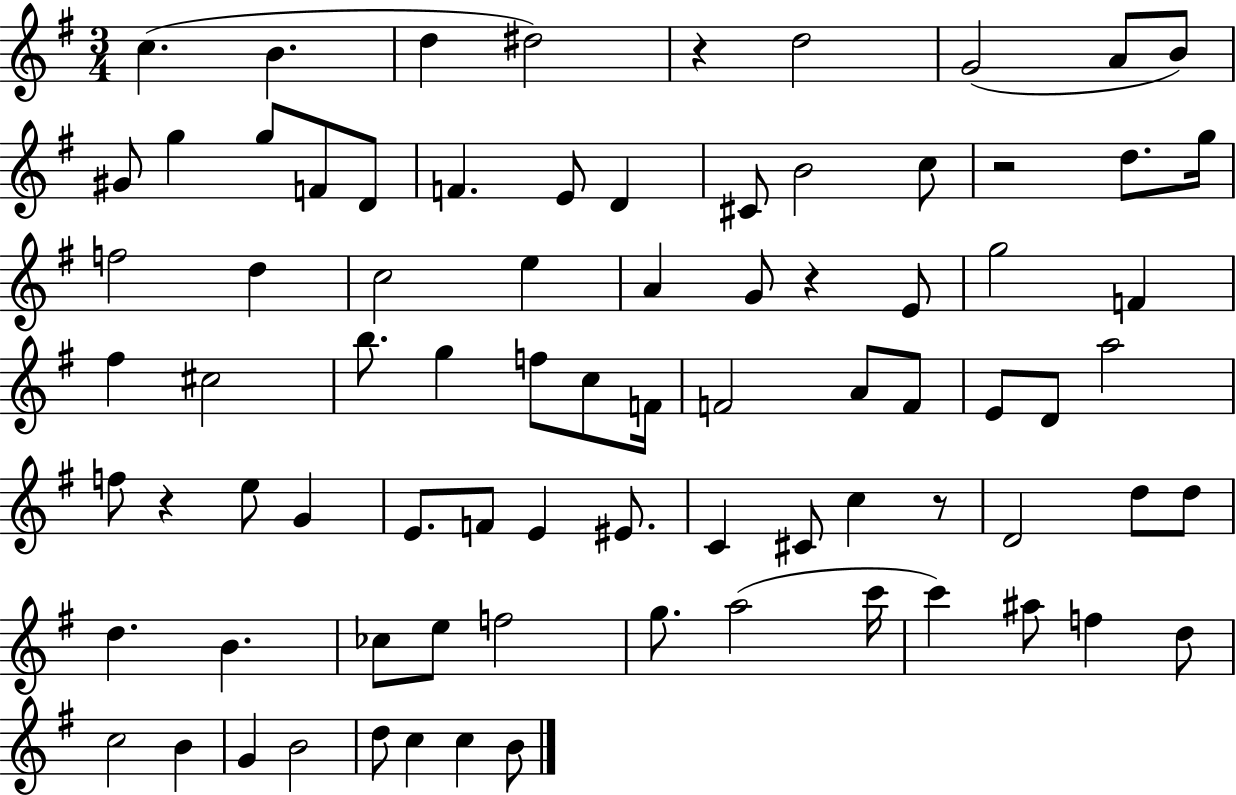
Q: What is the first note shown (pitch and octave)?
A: C5